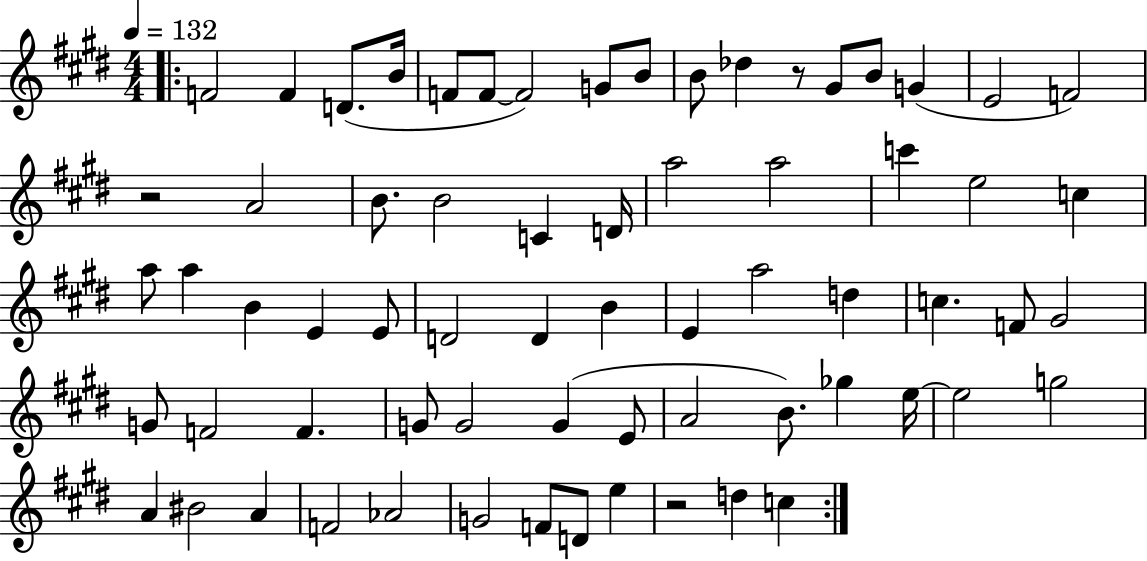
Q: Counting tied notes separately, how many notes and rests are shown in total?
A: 67